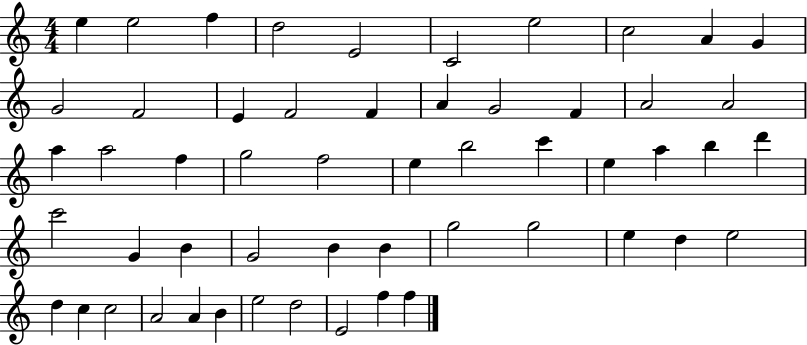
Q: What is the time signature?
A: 4/4